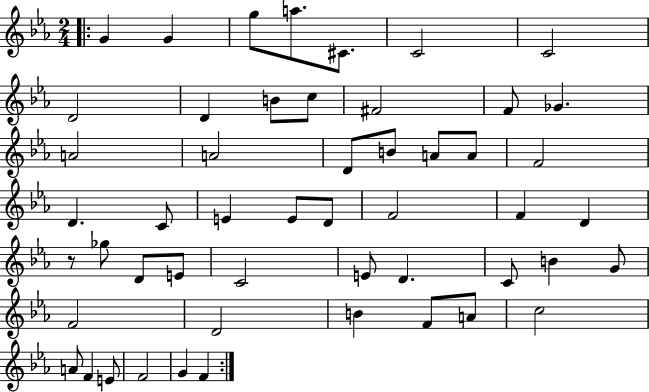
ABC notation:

X:1
T:
M:2/4
L:1/8
K:Eb
|: G2 G2 | g =a3/2 ^C3/2 | C4 | C4 |
D4 | D2 =B c | ^F4 | F _G3 |
=A4 | =A4 | D =B =A =A | F4 |
D3 C | =E2 =E D | F4 | F2 D2 |
z _g D =E | C4 | =E D3 | C =B2 G |
F4 | D4 | =B2 F =A | c4 |
=A F2 =E | F4 | G2 F2 :|